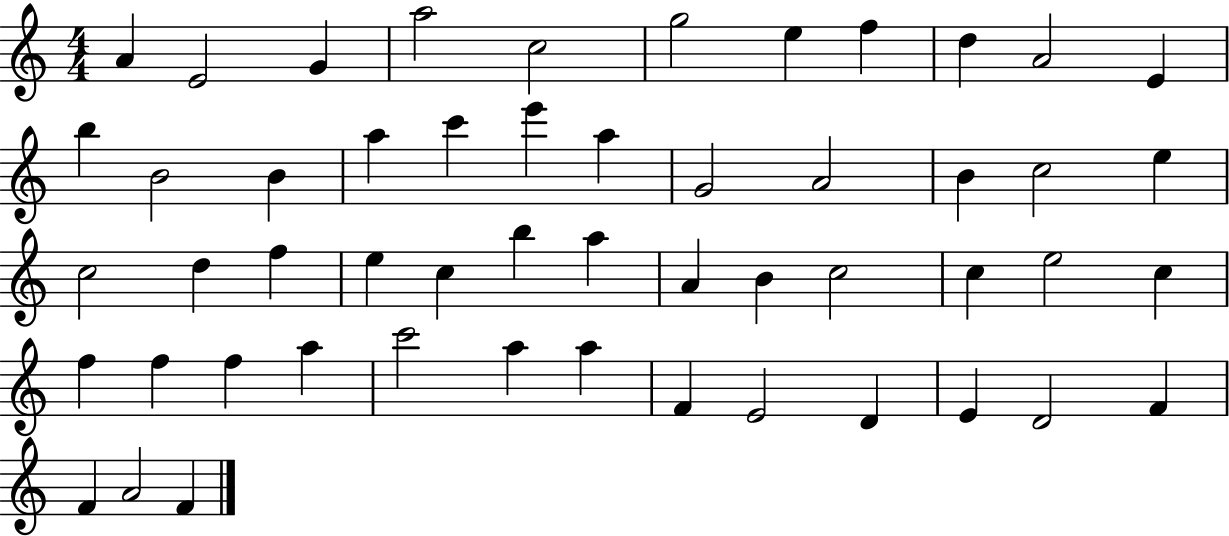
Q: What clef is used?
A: treble